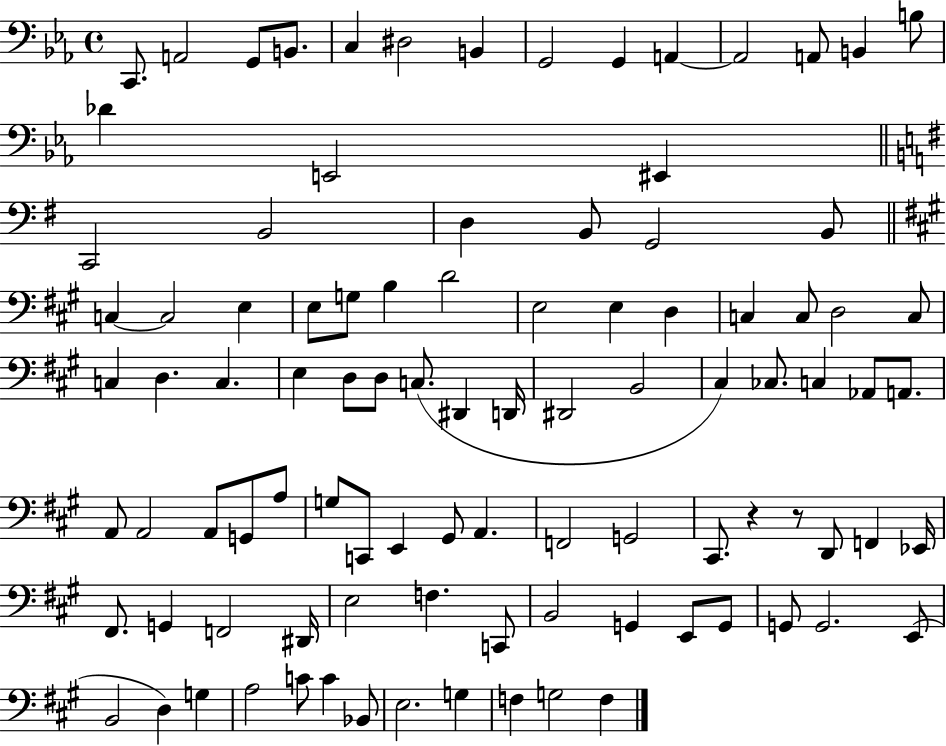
{
  \clef bass
  \time 4/4
  \defaultTimeSignature
  \key ees \major
  c,8. a,2 g,8 b,8. | c4 dis2 b,4 | g,2 g,4 a,4~ | a,2 a,8 b,4 b8 | \break des'4 e,2 eis,4 | \bar "||" \break \key g \major c,2 b,2 | d4 b,8 g,2 b,8 | \bar "||" \break \key a \major c4~ c2 e4 | e8 g8 b4 d'2 | e2 e4 d4 | c4 c8 d2 c8 | \break c4 d4. c4. | e4 d8 d8 c8.( dis,4 d,16 | dis,2 b,2 | cis4) ces8. c4 aes,8 a,8. | \break a,8 a,2 a,8 g,8 a8 | g8 c,8 e,4 gis,8 a,4. | f,2 g,2 | cis,8. r4 r8 d,8 f,4 ees,16 | \break fis,8. g,4 f,2 dis,16 | e2 f4. c,8 | b,2 g,4 e,8 g,8 | g,8 g,2. e,8( | \break b,2 d4) g4 | a2 c'8 c'4 bes,8 | e2. g4 | f4 g2 f4 | \break \bar "|."
}